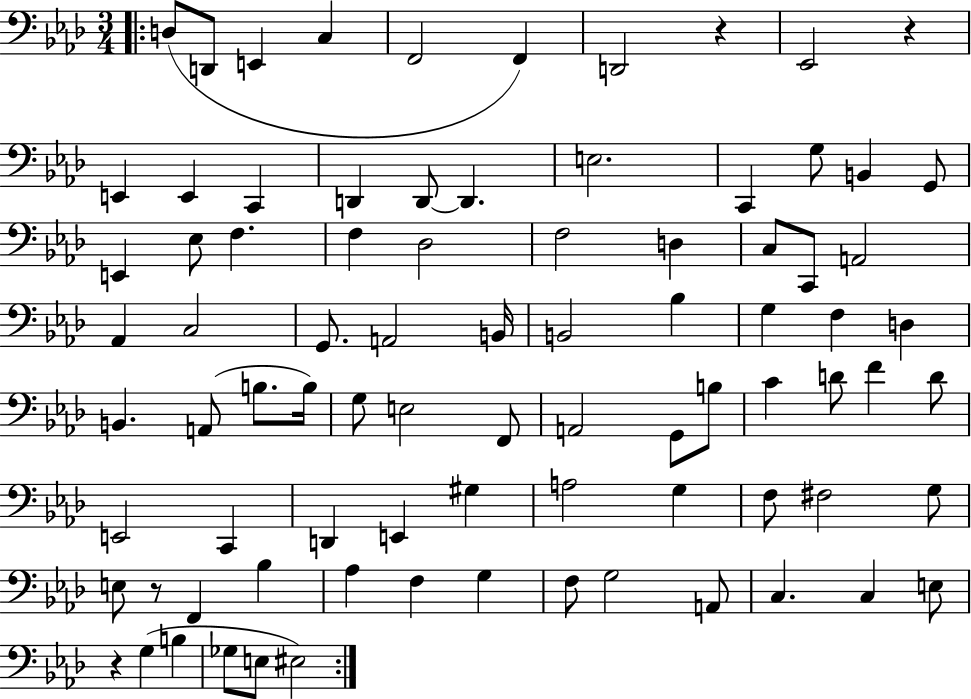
{
  \clef bass
  \numericTimeSignature
  \time 3/4
  \key aes \major
  \repeat volta 2 { \bar ".|:" d8( d,8 e,4 c4 | f,2 f,4) | d,2 r4 | ees,2 r4 | \break e,4 e,4 c,4 | d,4 d,8~ d,4. | e2. | c,4 g8 b,4 g,8 | \break e,4 ees8 f4. | f4 des2 | f2 d4 | c8 c,8 a,2 | \break aes,4 c2 | g,8. a,2 b,16 | b,2 bes4 | g4 f4 d4 | \break b,4. a,8( b8. b16) | g8 e2 f,8 | a,2 g,8 b8 | c'4 d'8 f'4 d'8 | \break e,2 c,4 | d,4 e,4 gis4 | a2 g4 | f8 fis2 g8 | \break e8 r8 f,4 bes4 | aes4 f4 g4 | f8 g2 a,8 | c4. c4 e8 | \break r4 g4( b4 | ges8 e8 eis2) | }
}